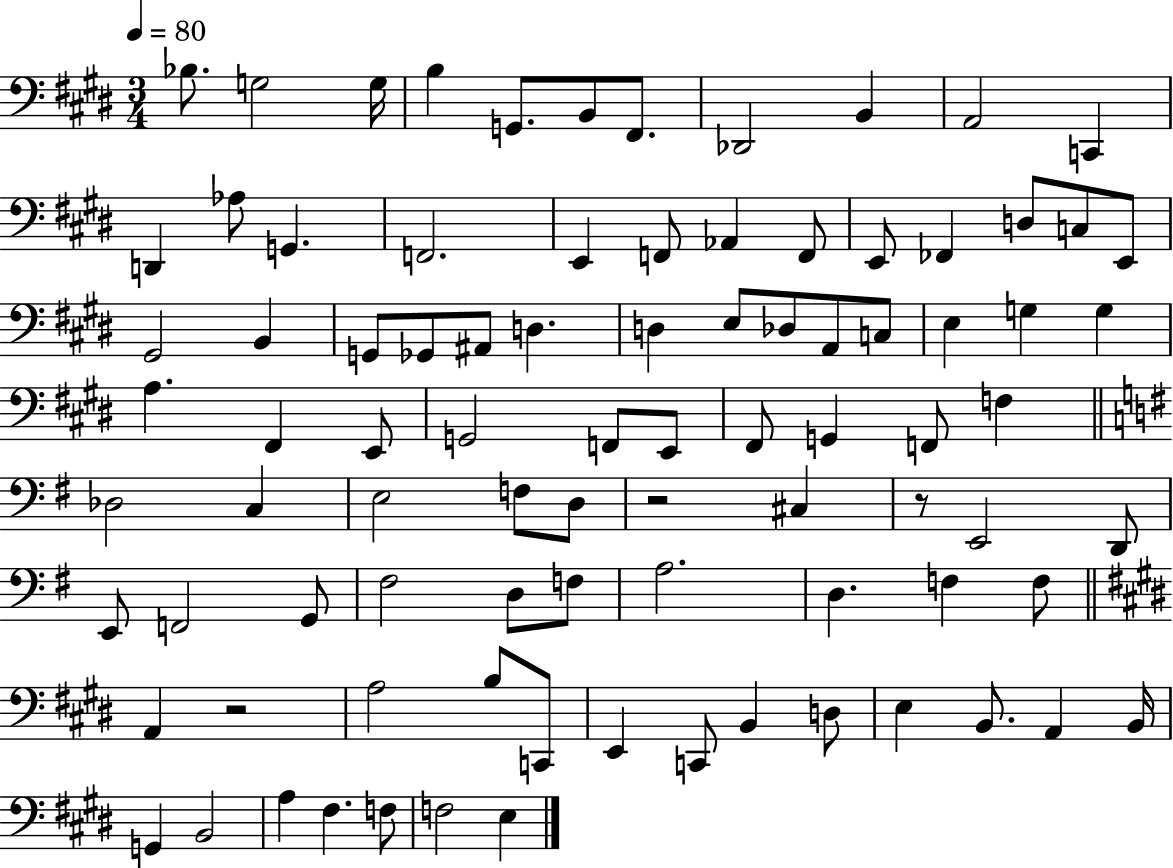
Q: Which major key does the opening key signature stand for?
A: E major